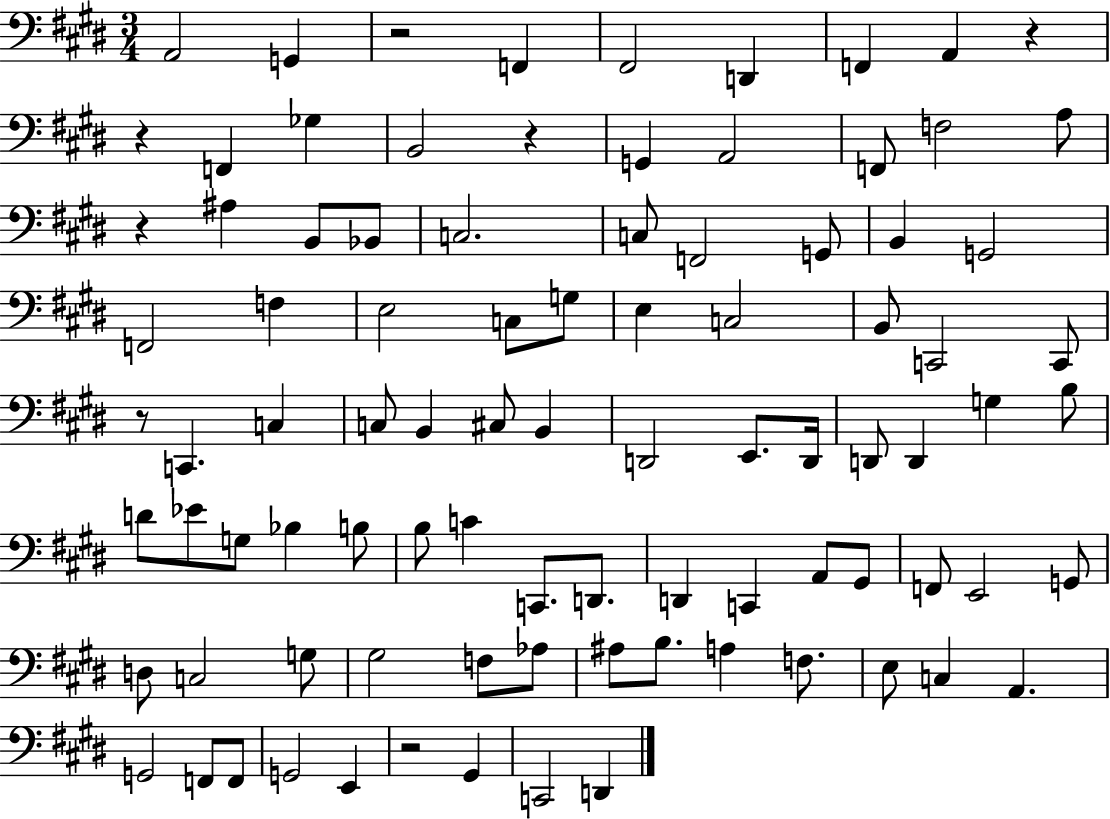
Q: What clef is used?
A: bass